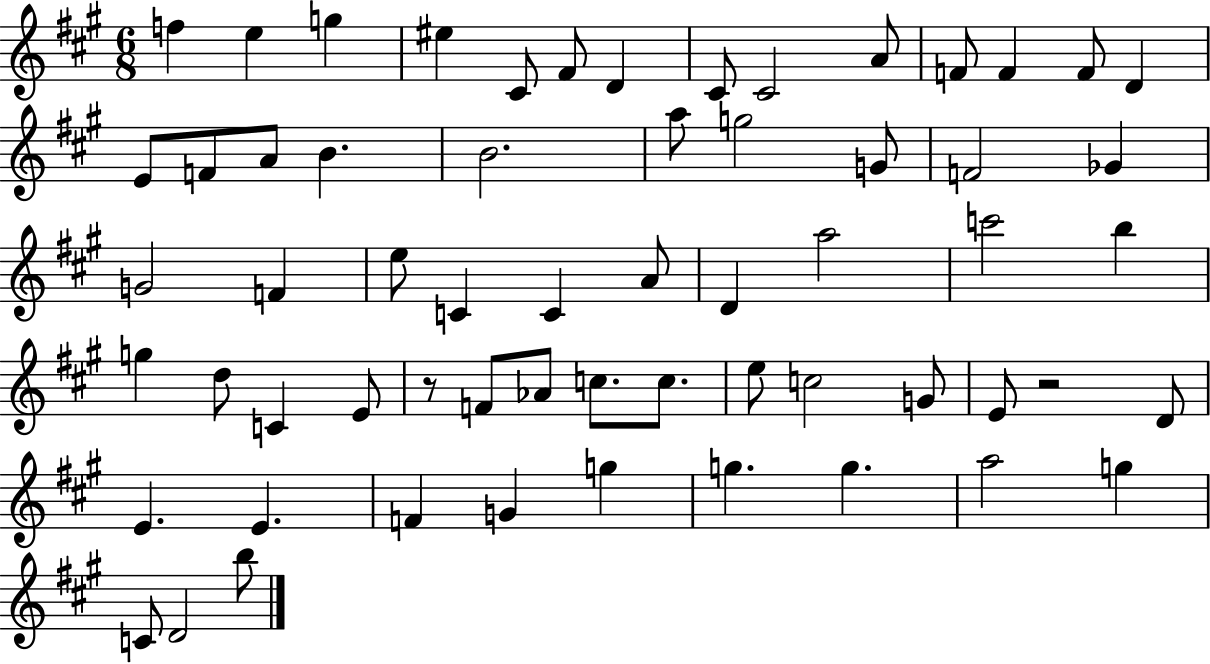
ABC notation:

X:1
T:
M:6/8
L:1/8
K:A
=f2 e2 =g2 | ^e2 C F D2 | C C4 A | =F =F2 =F D2 |
E =F A B3 | B6 | a =g4 =G | =F4 _G2 |
=G4 =F2 | e =C2 =C2 A | D2 a4 | =c'4 b2 |
=g2 d =C2 E | z =F _A =c3/2 =c3/2 | e =c4 =G | E z4 D |
E3 E3 | =F2 =G2 =g2 | =g3 =g3 | a4 =g2 |
=C D4 b |]